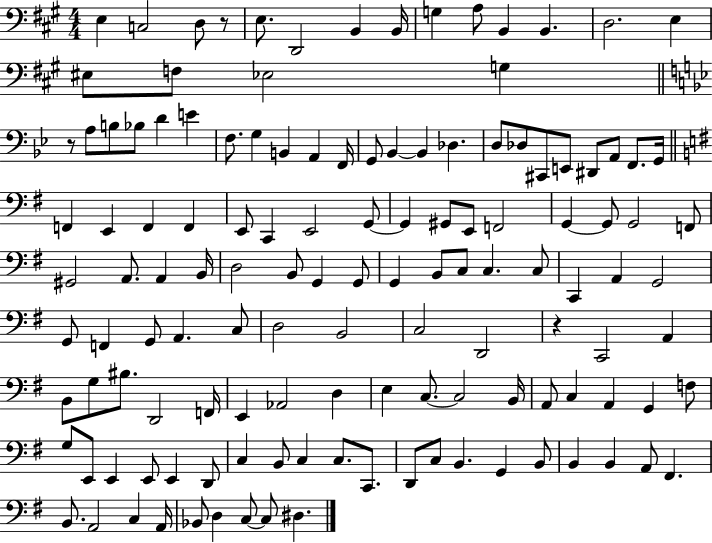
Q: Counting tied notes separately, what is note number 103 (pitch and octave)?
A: E2